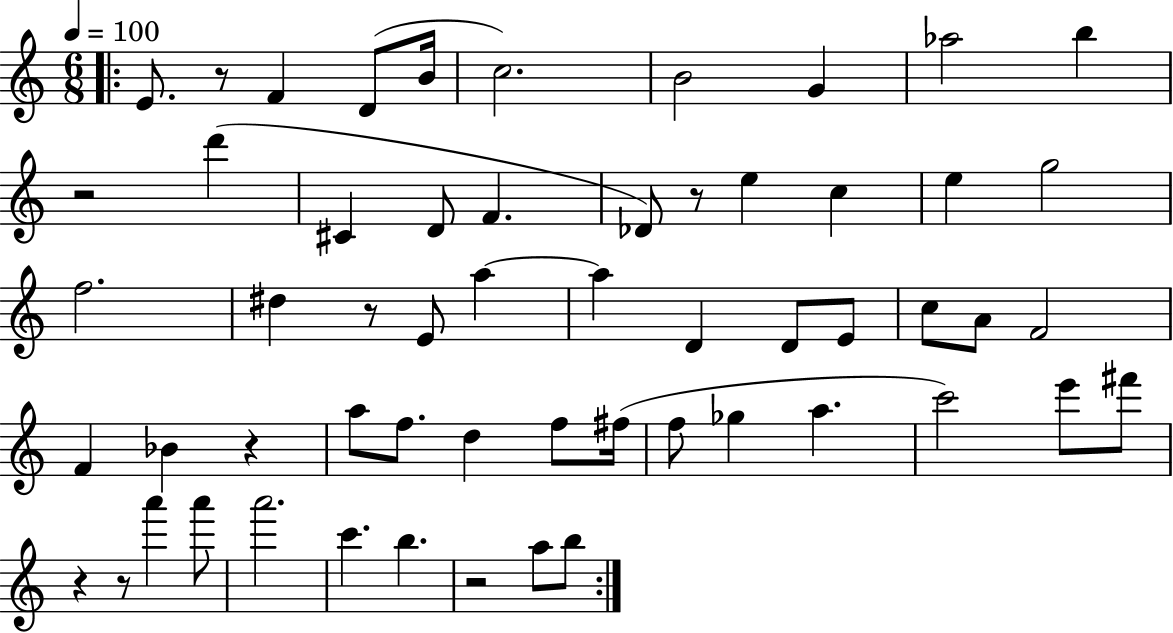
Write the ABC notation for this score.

X:1
T:
M:6/8
L:1/8
Q:1/4=100
K:C
|: E3/2 z F2 (D B/2 | c6) | B4 G2 | _a4 b2 |
z4 (d'2 | ^C2 D F3 | _D) z e2 c2 | e2 g4 |
f6 | ^d2 z E a2- | a2 D2 D E | c A F4 |
F2 _B2 z2 | a f3/2 d2 f (^f/2 | f _g2 a3 | c'4) e' ^f' |
z2 z a'2 a' | a'6 | c'3 b3 | z4 a b :|